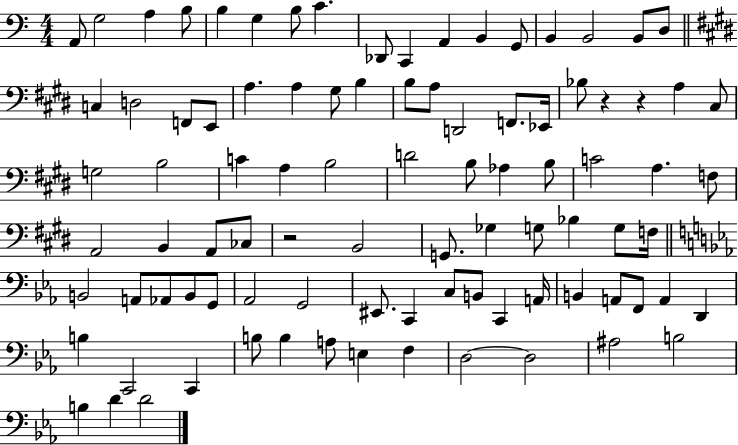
A2/e G3/h A3/q B3/e B3/q G3/q B3/e C4/q. Db2/e C2/q A2/q B2/q G2/e B2/q B2/h B2/e D3/e C3/q D3/h F2/e E2/e A3/q. A3/q G#3/e B3/q B3/e A3/e D2/h F2/e. Eb2/s Bb3/e R/q R/q A3/q C#3/e G3/h B3/h C4/q A3/q B3/h D4/h B3/e Ab3/q B3/e C4/h A3/q. F3/e A2/h B2/q A2/e Cb3/e R/h B2/h G2/e. Gb3/q G3/e Bb3/q G3/e F3/s B2/h A2/e Ab2/e B2/e G2/e Ab2/h G2/h E#2/e. C2/q C3/e B2/e C2/q A2/s B2/q A2/e F2/e A2/q D2/q B3/q C2/h C2/q B3/e B3/q A3/e E3/q F3/q D3/h D3/h A#3/h B3/h B3/q D4/q D4/h